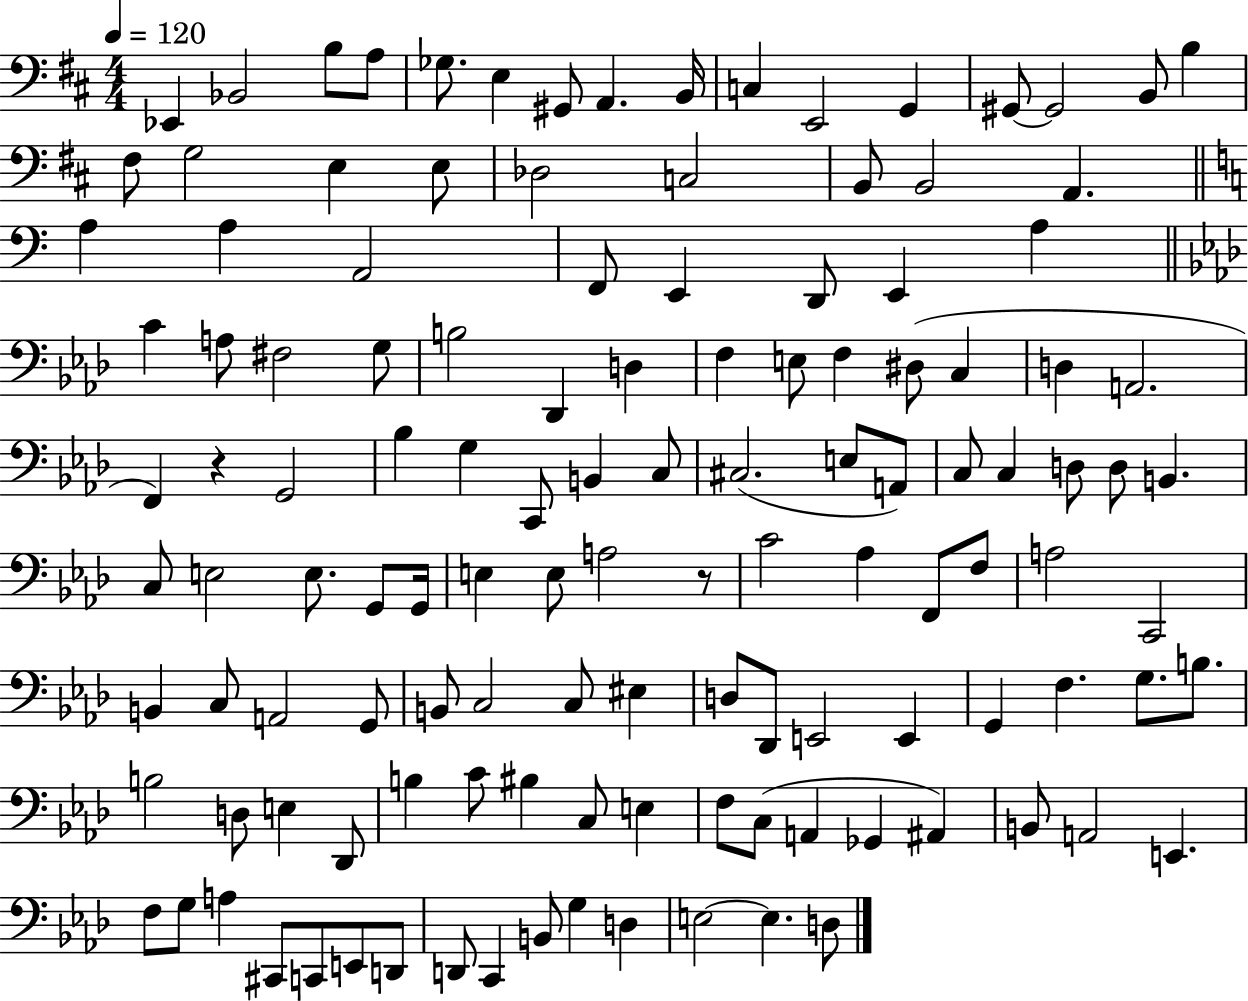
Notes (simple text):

Eb2/q Bb2/h B3/e A3/e Gb3/e. E3/q G#2/e A2/q. B2/s C3/q E2/h G2/q G#2/e G#2/h B2/e B3/q F#3/e G3/h E3/q E3/e Db3/h C3/h B2/e B2/h A2/q. A3/q A3/q A2/h F2/e E2/q D2/e E2/q A3/q C4/q A3/e F#3/h G3/e B3/h Db2/q D3/q F3/q E3/e F3/q D#3/e C3/q D3/q A2/h. F2/q R/q G2/h Bb3/q G3/q C2/e B2/q C3/e C#3/h. E3/e A2/e C3/e C3/q D3/e D3/e B2/q. C3/e E3/h E3/e. G2/e G2/s E3/q E3/e A3/h R/e C4/h Ab3/q F2/e F3/e A3/h C2/h B2/q C3/e A2/h G2/e B2/e C3/h C3/e E#3/q D3/e Db2/e E2/h E2/q G2/q F3/q. G3/e. B3/e. B3/h D3/e E3/q Db2/e B3/q C4/e B#3/q C3/e E3/q F3/e C3/e A2/q Gb2/q A#2/q B2/e A2/h E2/q. F3/e G3/e A3/q C#2/e C2/e E2/e D2/e D2/e C2/q B2/e G3/q D3/q E3/h E3/q. D3/e